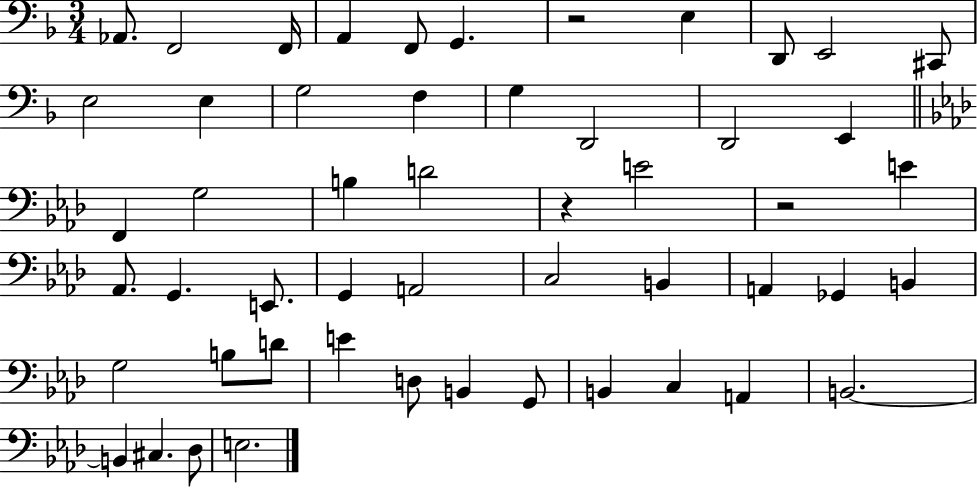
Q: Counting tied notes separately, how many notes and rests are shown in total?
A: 52